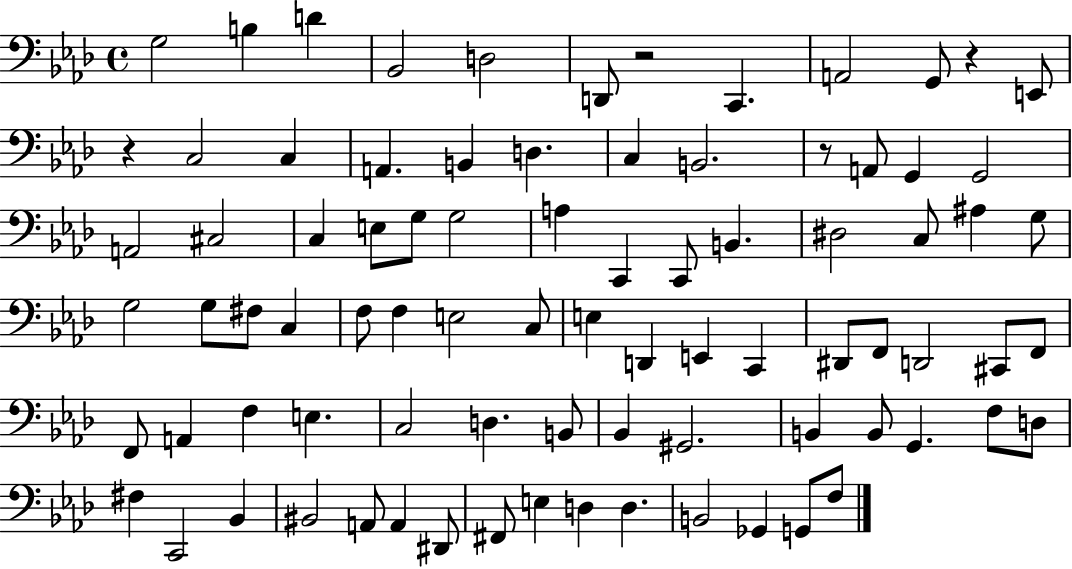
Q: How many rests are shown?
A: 4